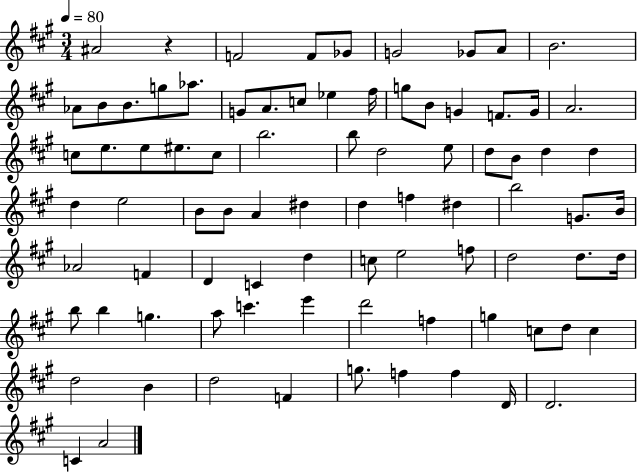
{
  \clef treble
  \numericTimeSignature
  \time 3/4
  \key a \major
  \tempo 4 = 80
  ais'2 r4 | f'2 f'8 ges'8 | g'2 ges'8 a'8 | b'2. | \break aes'8 b'8 b'8. g''8 aes''8. | g'8 a'8. c''8 ees''4 fis''16 | g''8 b'8 g'4 f'8. g'16 | a'2. | \break c''8 e''8. e''8 eis''8. c''8 | b''2. | b''8 d''2 e''8 | d''8 b'8 d''4 d''4 | \break d''4 e''2 | b'8 b'8 a'4 dis''4 | d''4 f''4 dis''4 | b''2 g'8. b'16 | \break aes'2 f'4 | d'4 c'4 d''4 | c''8 e''2 f''8 | d''2 d''8. d''16 | \break b''8 b''4 g''4. | a''8 c'''4. e'''4 | d'''2 f''4 | g''4 c''8 d''8 c''4 | \break d''2 b'4 | d''2 f'4 | g''8. f''4 f''4 d'16 | d'2. | \break c'4 a'2 | \bar "|."
}